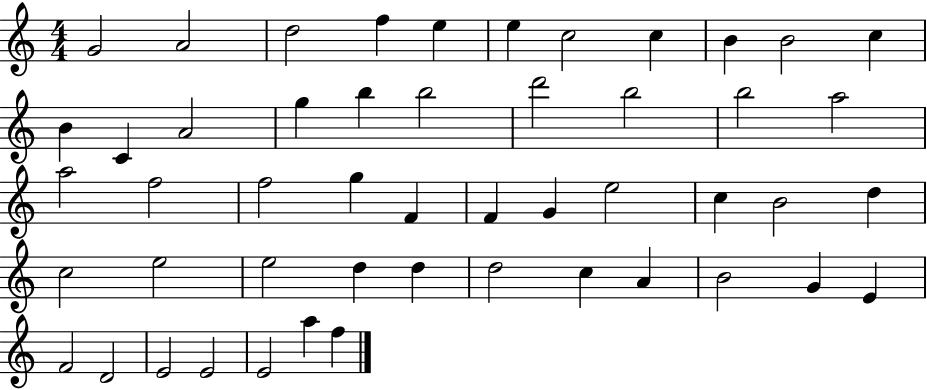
{
  \clef treble
  \numericTimeSignature
  \time 4/4
  \key c \major
  g'2 a'2 | d''2 f''4 e''4 | e''4 c''2 c''4 | b'4 b'2 c''4 | \break b'4 c'4 a'2 | g''4 b''4 b''2 | d'''2 b''2 | b''2 a''2 | \break a''2 f''2 | f''2 g''4 f'4 | f'4 g'4 e''2 | c''4 b'2 d''4 | \break c''2 e''2 | e''2 d''4 d''4 | d''2 c''4 a'4 | b'2 g'4 e'4 | \break f'2 d'2 | e'2 e'2 | e'2 a''4 f''4 | \bar "|."
}